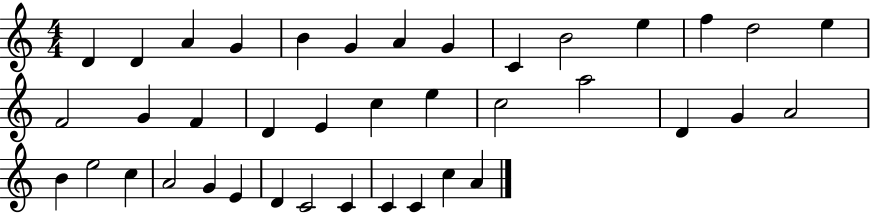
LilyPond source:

{
  \clef treble
  \numericTimeSignature
  \time 4/4
  \key c \major
  d'4 d'4 a'4 g'4 | b'4 g'4 a'4 g'4 | c'4 b'2 e''4 | f''4 d''2 e''4 | \break f'2 g'4 f'4 | d'4 e'4 c''4 e''4 | c''2 a''2 | d'4 g'4 a'2 | \break b'4 e''2 c''4 | a'2 g'4 e'4 | d'4 c'2 c'4 | c'4 c'4 c''4 a'4 | \break \bar "|."
}